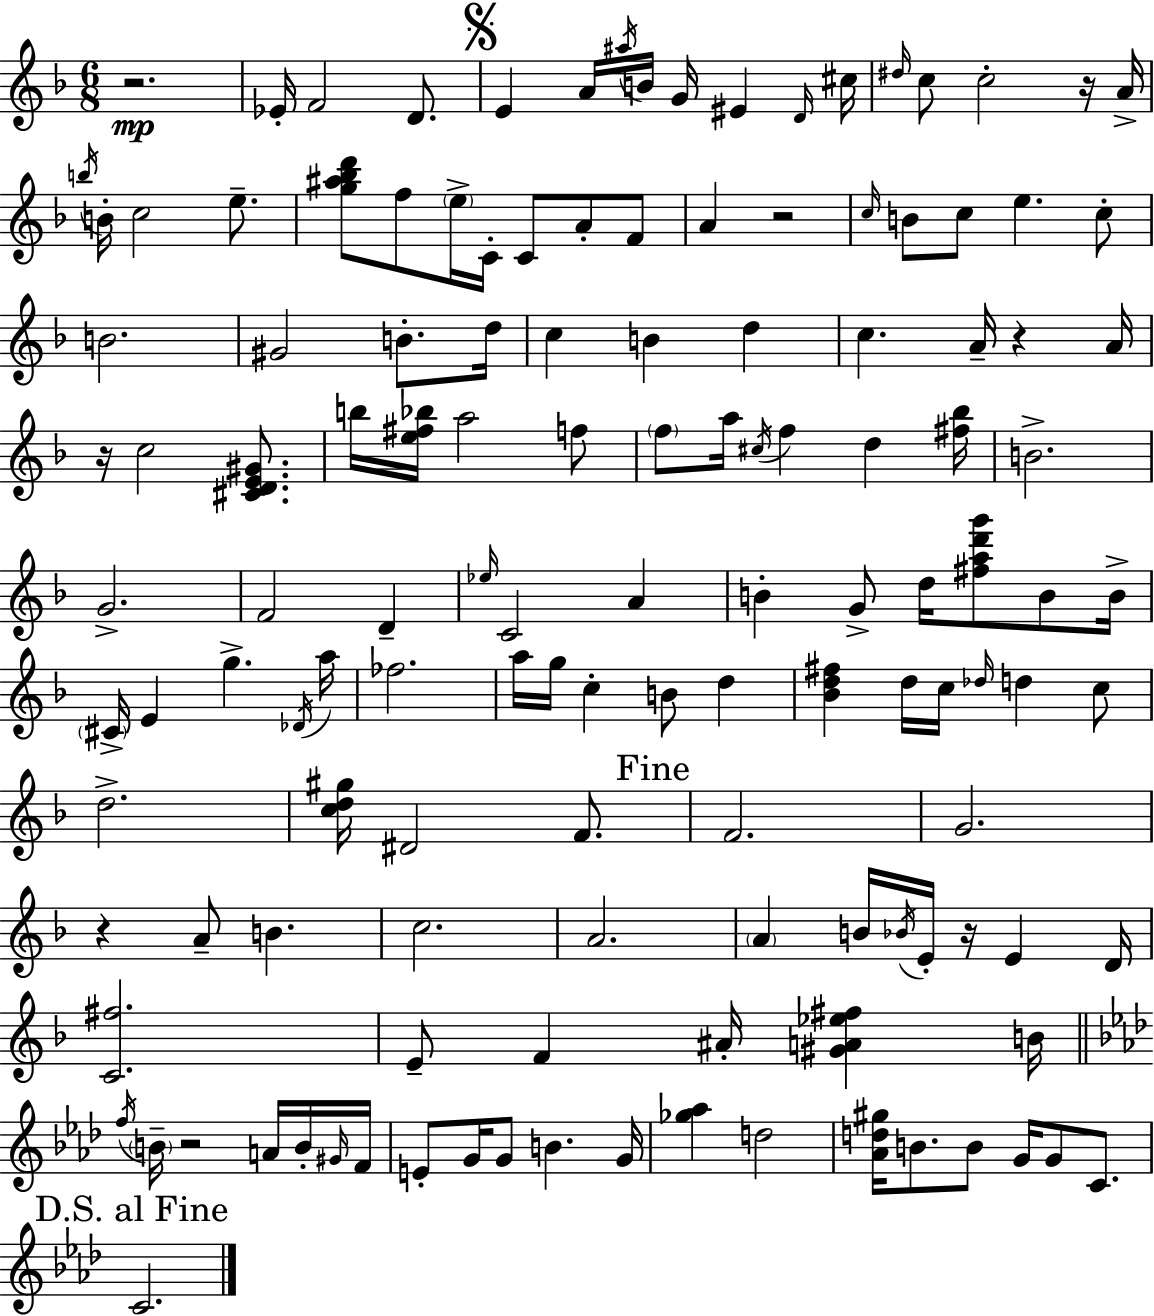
X:1
T:
M:6/8
L:1/8
K:F
!mp!z6 | ._E/2 F4 D3/2 !segno!| E2 A/2 {/^a/2} =B/2 G/2 ^E2 {D/2} ^c/2 | {^d/2} c .c4 z/2 !accent!A/2 |
{/=b/2} .=B/2 c4 !tenuto!e3/2 | [g^abd'] f !accent!e/2 .C/2 C .=A F | A2 z4 | {c/2} =B c e3 .c |
=B6 | ^G4 .=B3/2 d/2 | c2 =B2 d2 | c3 !tenuto!A/2 z2 A/2 |
z/2 c4 [^CDE^G]3/2 | =b/2 [e^f_b]/2 a4 =f | f a/2 {/^c/2} f2 d2 [^fb]/2 | !accent!=B6 |
!accent!G6 | F4 !tenuto!D2 | {_e/2} C4 A2 | .=B2 !accent!G d/2 [^fad'g'] =B !accent!=B/2 |
!accent!^C/2 E2 !accent!g3 {/_D/2} a/2 | _f6 | a/2 g/2 .c2 =B d2 | [Bd^f]2 d/2 c/2 {_d/2} =d2 c |
!accent!d6 | [cd^g]/2 ^D4 F3/2 "^Fine"| F6 | G6 |
z2 !tenuto!A =B3 | c6 | A6 | A2 =B/2 {/_B/2} .E/2 z/2 E2 D/2 |
[C^f]6 | !tenuto!E F2 .^A/2 [^G=A_e^f]2 =B/2 ||
K:Ab
{/f/2} !tenuto!=B/2 z4 =A/2 .=B/2 {^G/2} F/2 | .=E G/2 G =B3 G/2 | [_ga]2 =d4 | [A=d^g]/2 =B3/2 =B =G/2 =G C3/2 |
C6 "^D.S. al Fine"|]